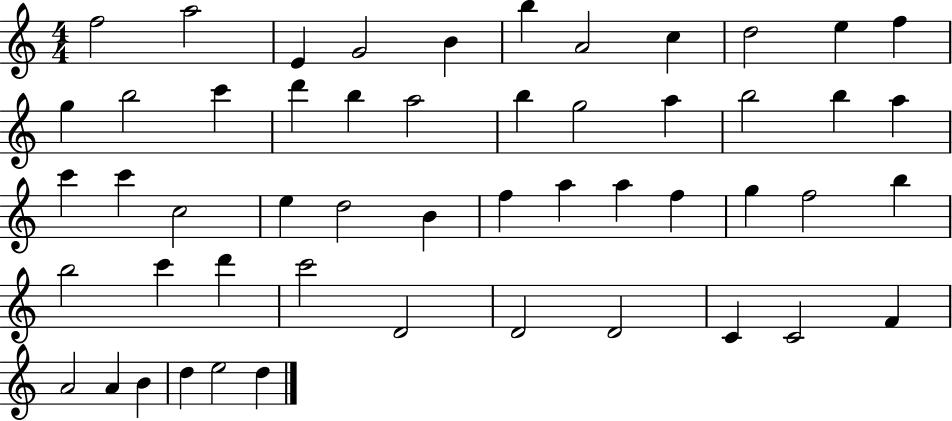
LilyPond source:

{
  \clef treble
  \numericTimeSignature
  \time 4/4
  \key c \major
  f''2 a''2 | e'4 g'2 b'4 | b''4 a'2 c''4 | d''2 e''4 f''4 | \break g''4 b''2 c'''4 | d'''4 b''4 a''2 | b''4 g''2 a''4 | b''2 b''4 a''4 | \break c'''4 c'''4 c''2 | e''4 d''2 b'4 | f''4 a''4 a''4 f''4 | g''4 f''2 b''4 | \break b''2 c'''4 d'''4 | c'''2 d'2 | d'2 d'2 | c'4 c'2 f'4 | \break a'2 a'4 b'4 | d''4 e''2 d''4 | \bar "|."
}